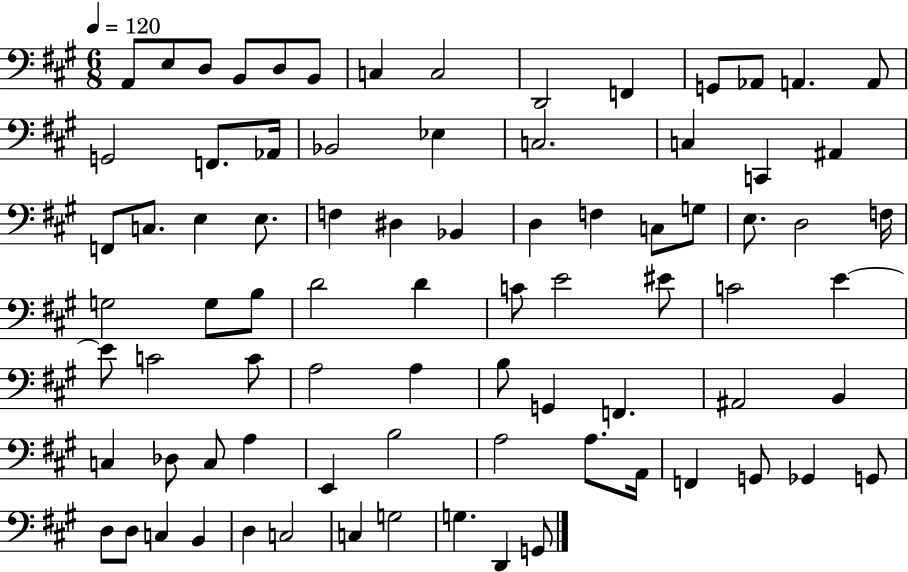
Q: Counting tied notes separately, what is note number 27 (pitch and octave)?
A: E3